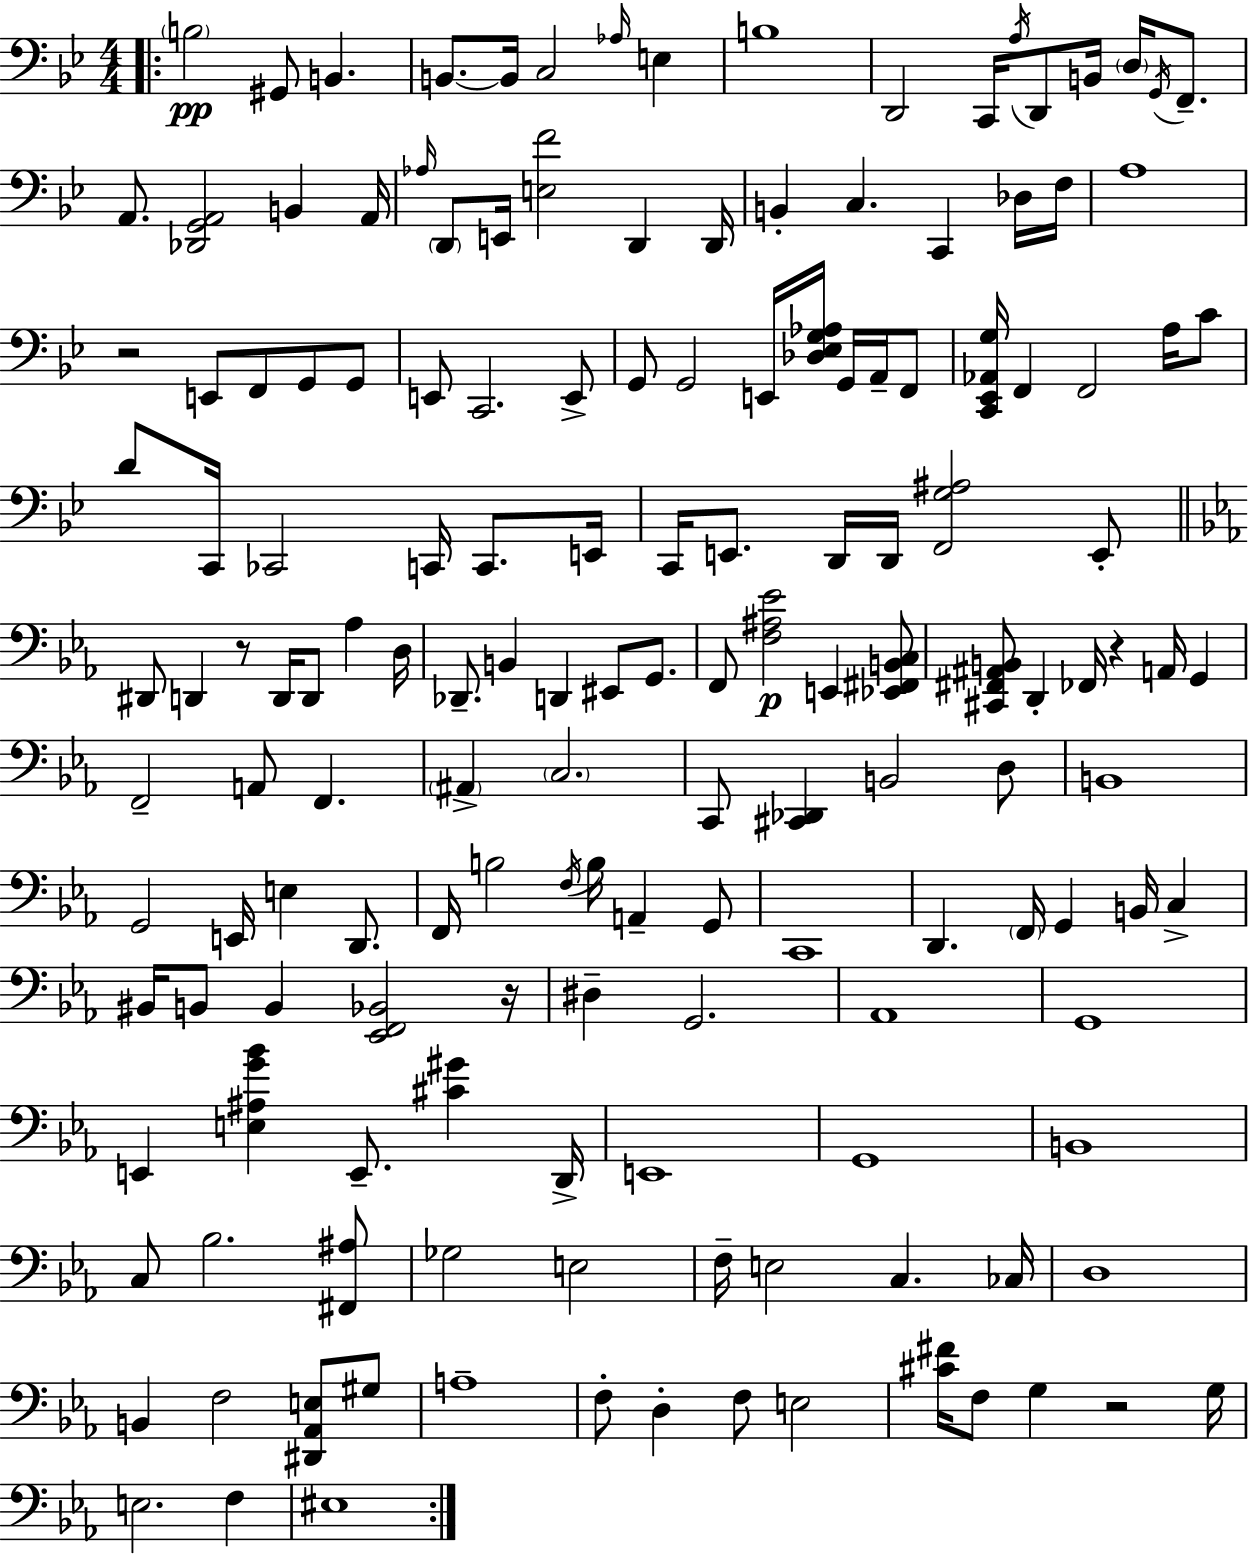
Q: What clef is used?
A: bass